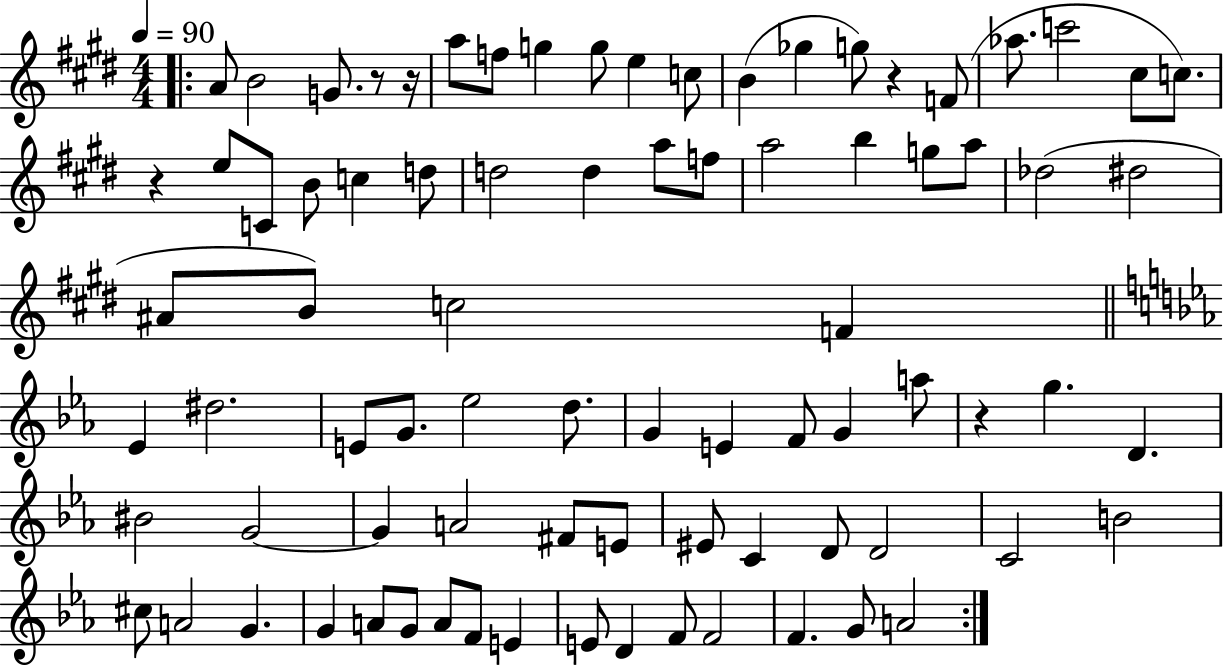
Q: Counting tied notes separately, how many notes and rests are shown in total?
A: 82